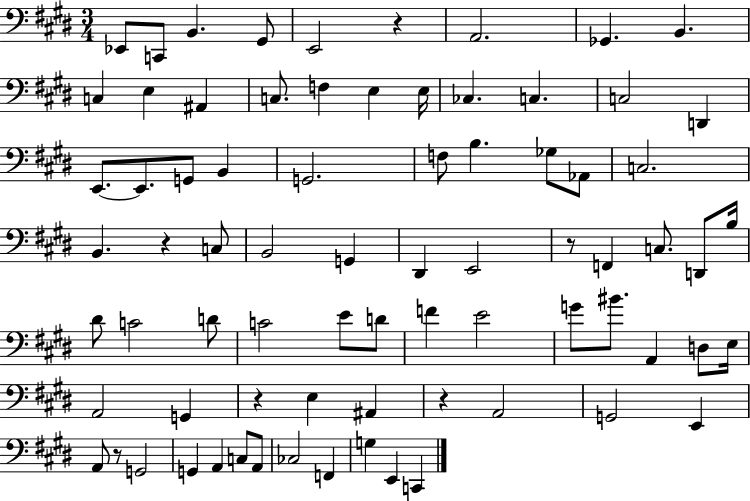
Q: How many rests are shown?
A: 6